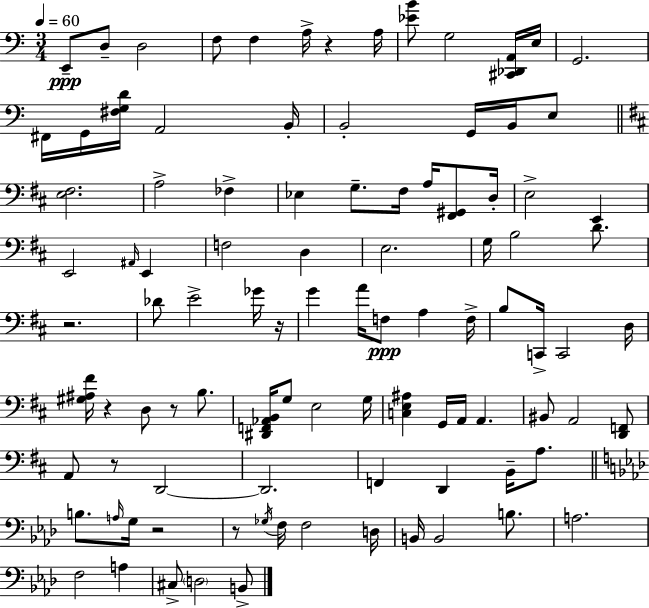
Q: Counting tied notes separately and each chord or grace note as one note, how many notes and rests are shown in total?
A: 98